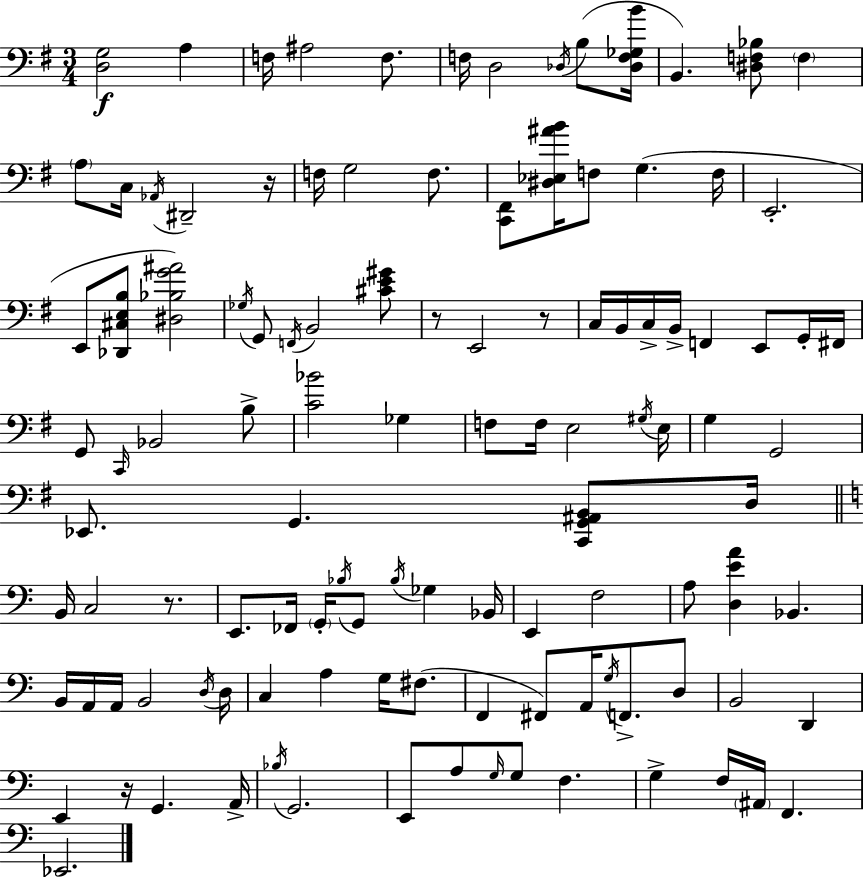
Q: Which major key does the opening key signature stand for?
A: G major